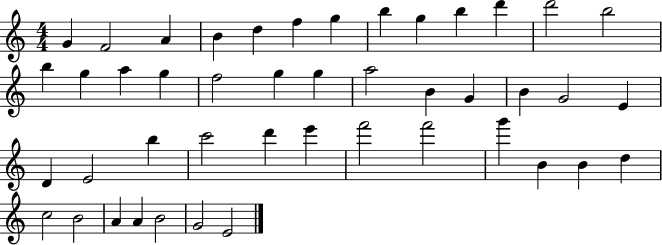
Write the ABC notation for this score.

X:1
T:
M:4/4
L:1/8
K:C
G2 F4 A2 | B2 d2 f2 g2 | b2 g2 b2 d'2 | d'4 b4 |
b2 g2 a2 g2 | f4 g2 g2 | a4 B2 G2 | B2 G4 E2 |
D2 E4 b2 | c'4 d'2 e'2 | f'4 f'4 | g'2 B2 B2 d2 |
c4 B4 | A2 A2 B4 | G4 E4 |]